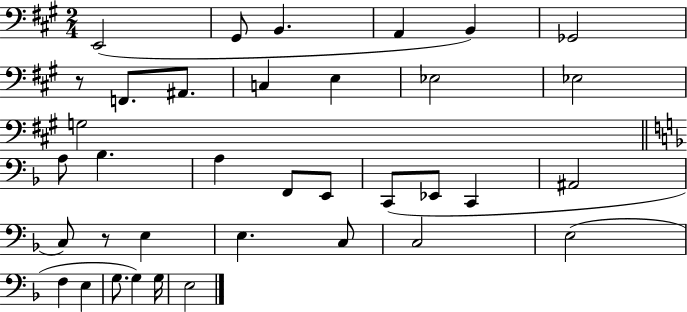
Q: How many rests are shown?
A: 2